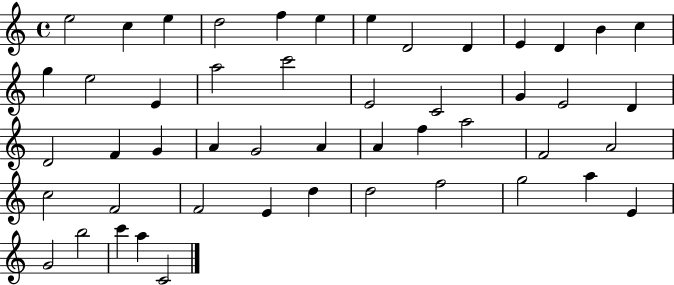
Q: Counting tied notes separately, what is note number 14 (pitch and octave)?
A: G5